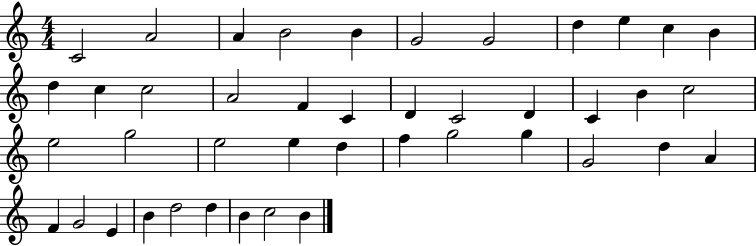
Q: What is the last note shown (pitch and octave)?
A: B4